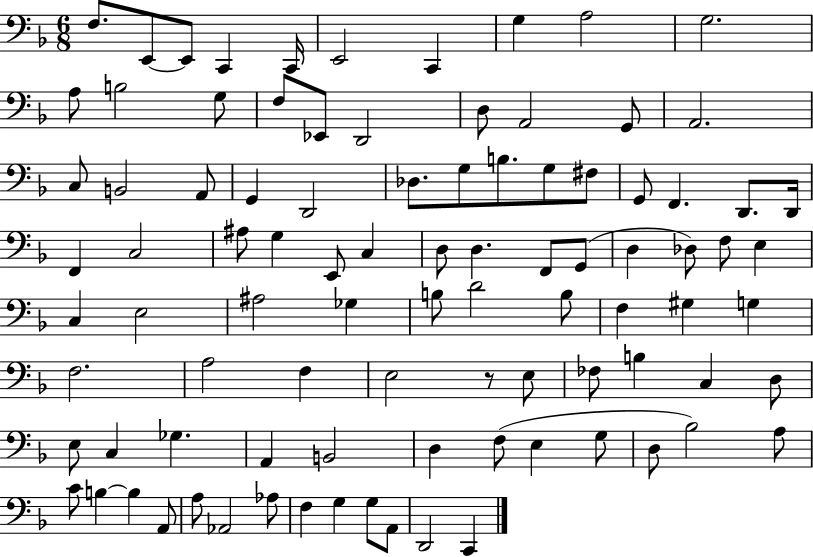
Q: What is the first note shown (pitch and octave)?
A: F3